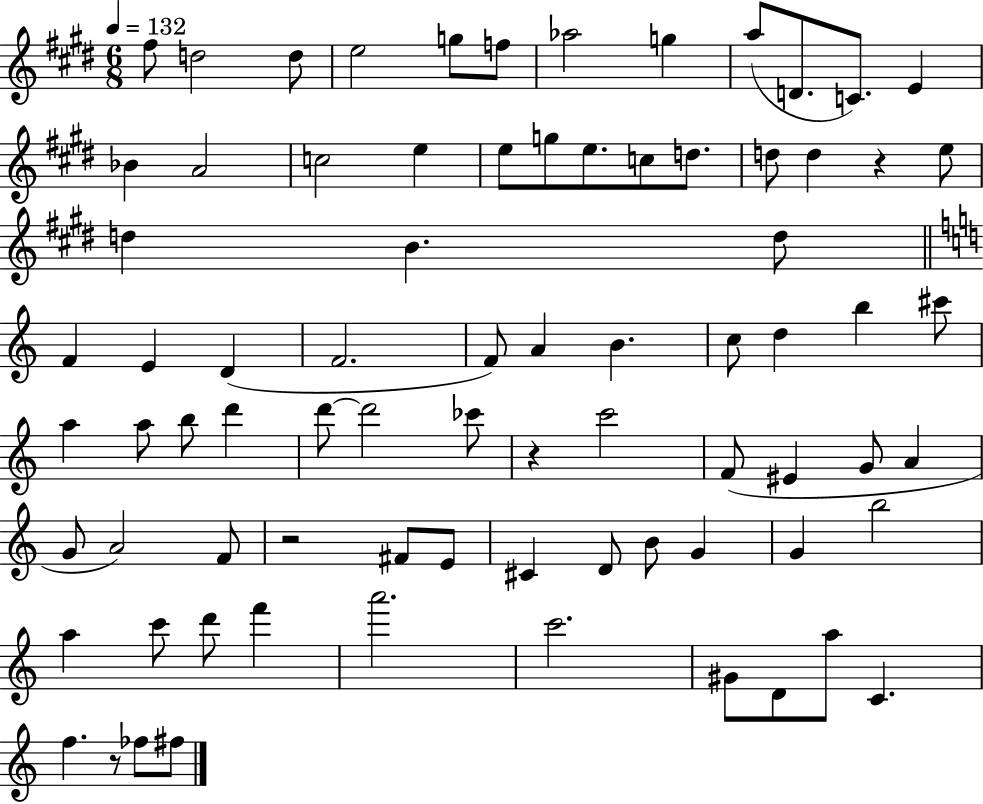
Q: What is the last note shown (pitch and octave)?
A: F#5